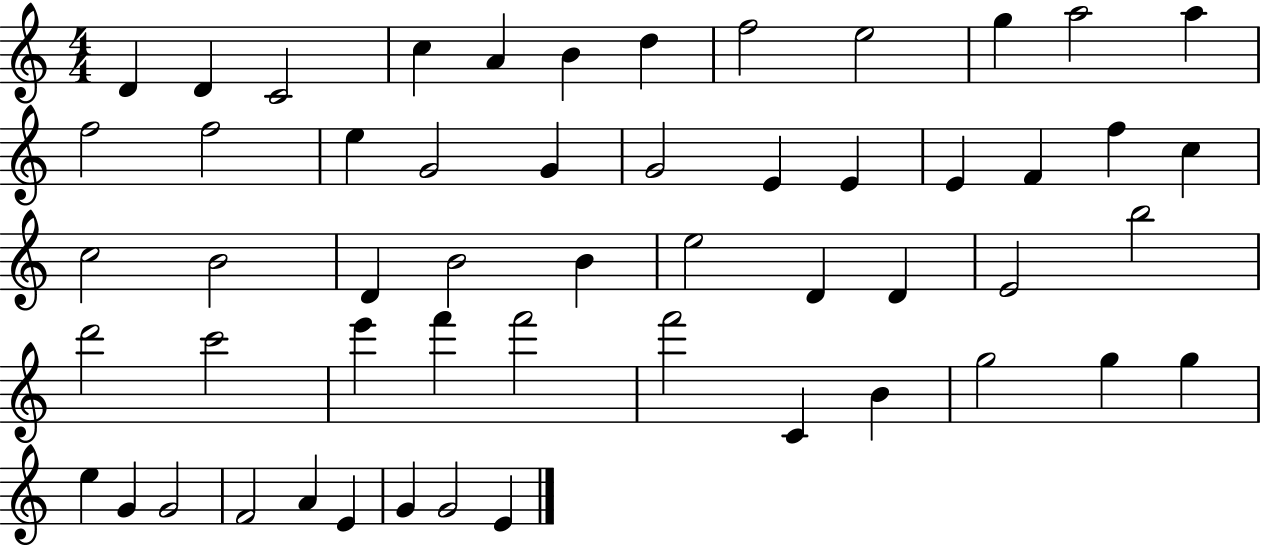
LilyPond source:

{
  \clef treble
  \numericTimeSignature
  \time 4/4
  \key c \major
  d'4 d'4 c'2 | c''4 a'4 b'4 d''4 | f''2 e''2 | g''4 a''2 a''4 | \break f''2 f''2 | e''4 g'2 g'4 | g'2 e'4 e'4 | e'4 f'4 f''4 c''4 | \break c''2 b'2 | d'4 b'2 b'4 | e''2 d'4 d'4 | e'2 b''2 | \break d'''2 c'''2 | e'''4 f'''4 f'''2 | f'''2 c'4 b'4 | g''2 g''4 g''4 | \break e''4 g'4 g'2 | f'2 a'4 e'4 | g'4 g'2 e'4 | \bar "|."
}